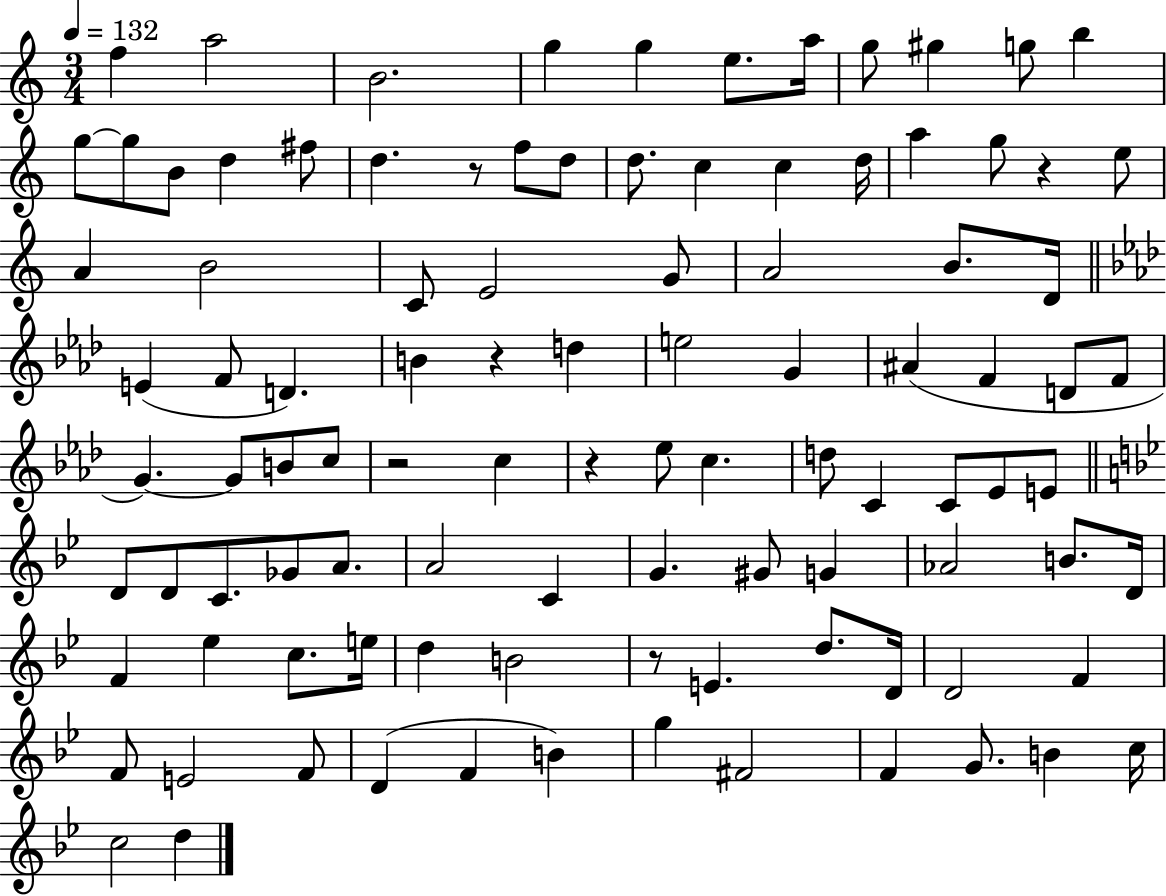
F5/q A5/h B4/h. G5/q G5/q E5/e. A5/s G5/e G#5/q G5/e B5/q G5/e G5/e B4/e D5/q F#5/e D5/q. R/e F5/e D5/e D5/e. C5/q C5/q D5/s A5/q G5/e R/q E5/e A4/q B4/h C4/e E4/h G4/e A4/h B4/e. D4/s E4/q F4/e D4/q. B4/q R/q D5/q E5/h G4/q A#4/q F4/q D4/e F4/e G4/q. G4/e B4/e C5/e R/h C5/q R/q Eb5/e C5/q. D5/e C4/q C4/e Eb4/e E4/e D4/e D4/e C4/e. Gb4/e A4/e. A4/h C4/q G4/q. G#4/e G4/q Ab4/h B4/e. D4/s F4/q Eb5/q C5/e. E5/s D5/q B4/h R/e E4/q. D5/e. D4/s D4/h F4/q F4/e E4/h F4/e D4/q F4/q B4/q G5/q F#4/h F4/q G4/e. B4/q C5/s C5/h D5/q